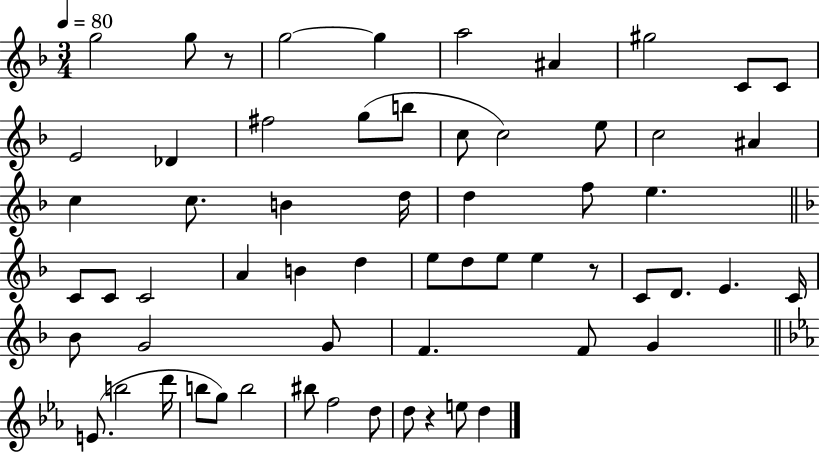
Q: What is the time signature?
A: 3/4